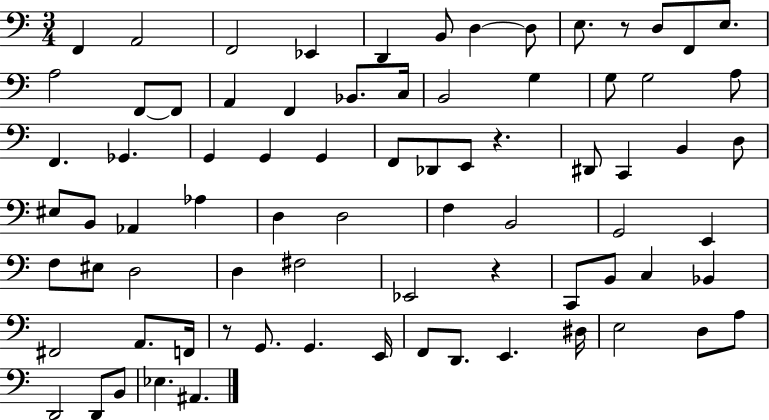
{
  \clef bass
  \numericTimeSignature
  \time 3/4
  \key c \major
  f,4 a,2 | f,2 ees,4 | d,4 b,8 d4~ d8 | e8. r8 d8 f,8 e8. | \break a2 f,8~ f,8 | a,4 f,4 bes,8. c16 | b,2 g4 | g8 g2 a8 | \break f,4. ges,4. | g,4 g,4 g,4 | f,8 des,8 e,8 r4. | dis,8 c,4 b,4 d8 | \break eis8 b,8 aes,4 aes4 | d4 d2 | f4 b,2 | g,2 e,4 | \break f8 eis8 d2 | d4 fis2 | ees,2 r4 | c,8 b,8 c4 bes,4 | \break fis,2 a,8. f,16 | r8 g,8. g,4. e,16 | f,8 d,8. e,4. dis16 | e2 d8 a8 | \break d,2 d,8 b,8 | ees4. ais,4. | \bar "|."
}